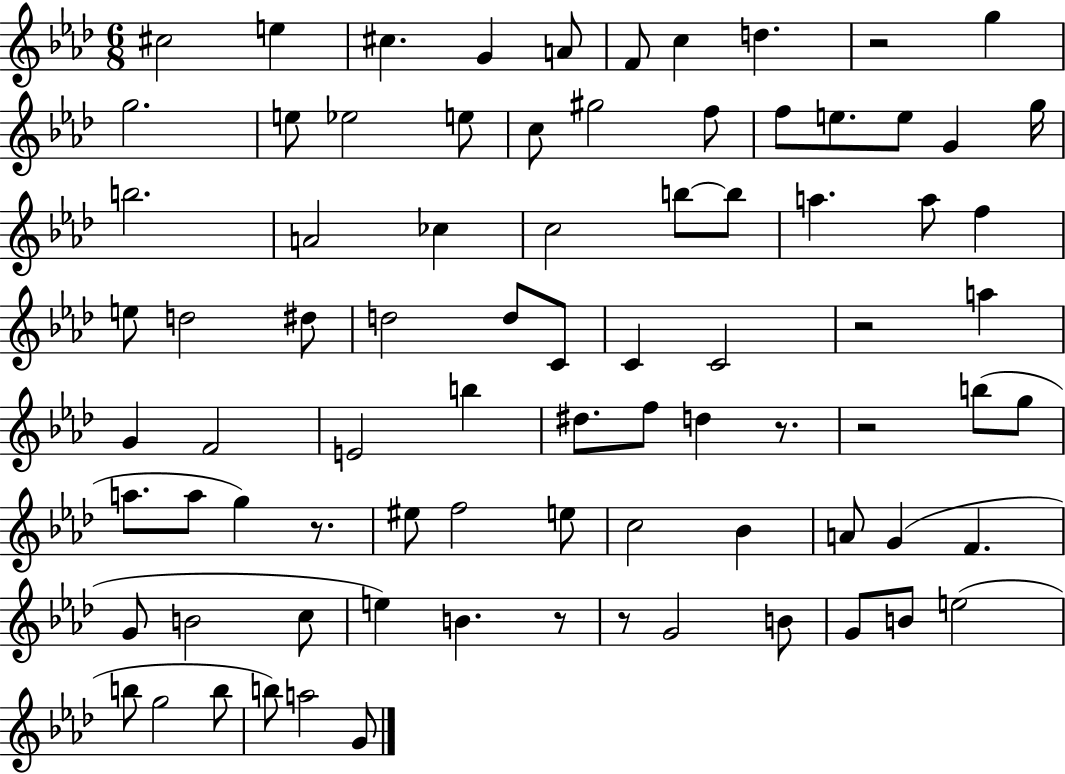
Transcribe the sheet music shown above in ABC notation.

X:1
T:
M:6/8
L:1/8
K:Ab
^c4 =e2 | ^c3 G2 =A | F c2 =d3 | z4 g2 |
g6 | =e _e4 =e | c ^g4 f | f =e3/2 =e G2 g/2 |
=b6 | =A4 _c2 | c4 =b- =b | =a3 =a f2 |
=e =d4 ^d | =d4 =d C | C2 C4 | z4 =a2 |
G2 F4 | =E4 =b2 | ^d3/2 f =d2 z3/2 | z4 (=b g |
=a3/2 =a g2) z3/2 | ^e f4 =e | c4 B2 | =A (G2 F3 |
G =B4 c | =e2) =B3 z | z G4 =B | G =B (=e4 |
=b g4 =b | =b) =a4 G |]